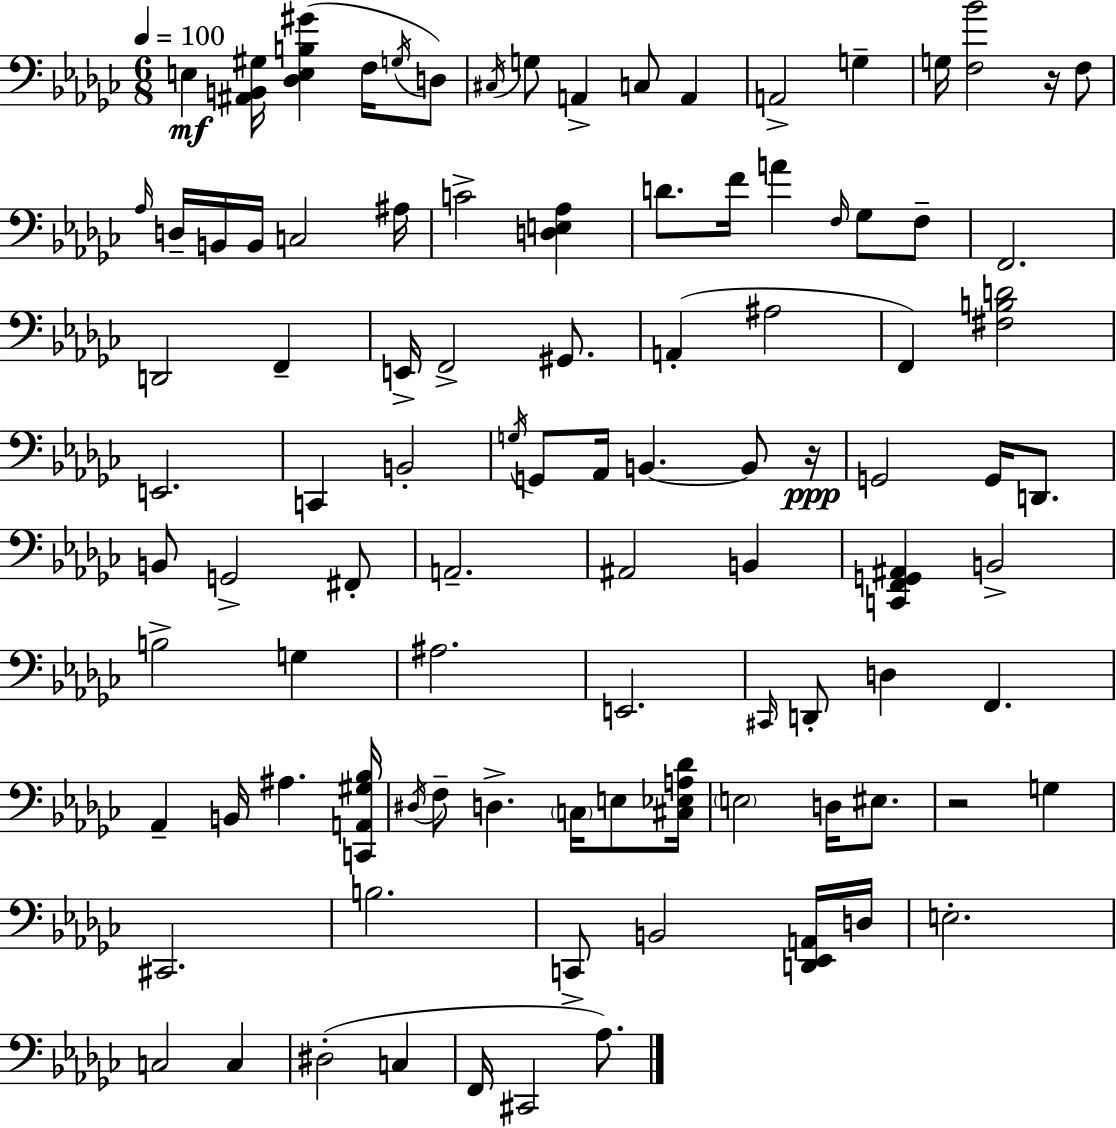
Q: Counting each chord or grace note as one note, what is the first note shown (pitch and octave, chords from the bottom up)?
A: E3